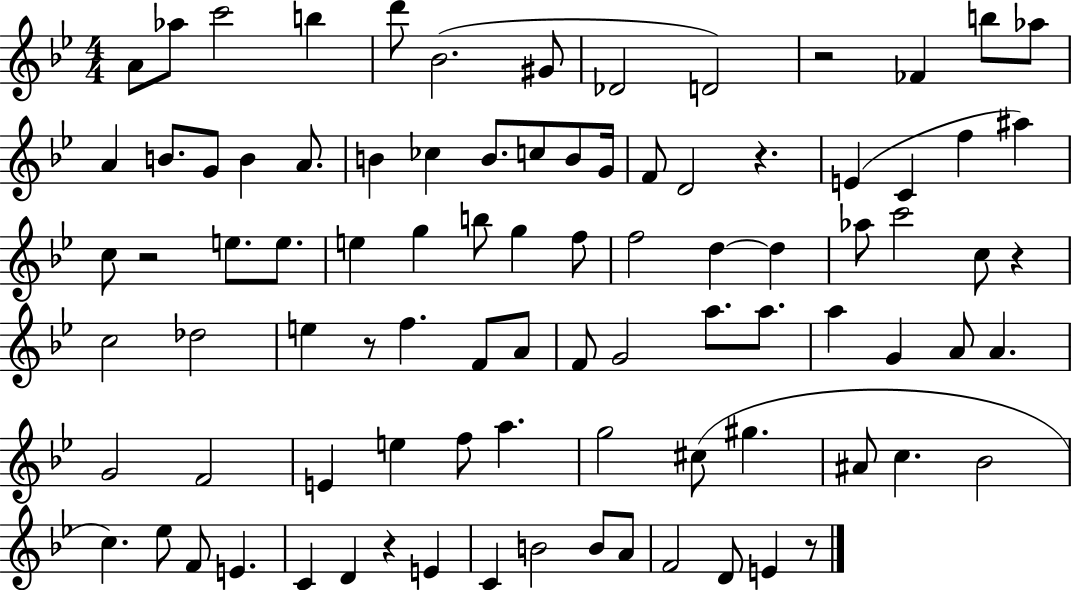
A4/e Ab5/e C6/h B5/q D6/e Bb4/h. G#4/e Db4/h D4/h R/h Fb4/q B5/e Ab5/e A4/q B4/e. G4/e B4/q A4/e. B4/q Cb5/q B4/e. C5/e B4/e G4/s F4/e D4/h R/q. E4/q C4/q F5/q A#5/q C5/e R/h E5/e. E5/e. E5/q G5/q B5/e G5/q F5/e F5/h D5/q D5/q Ab5/e C6/h C5/e R/q C5/h Db5/h E5/q R/e F5/q. F4/e A4/e F4/e G4/h A5/e. A5/e. A5/q G4/q A4/e A4/q. G4/h F4/h E4/q E5/q F5/e A5/q. G5/h C#5/e G#5/q. A#4/e C5/q. Bb4/h C5/q. Eb5/e F4/e E4/q. C4/q D4/q R/q E4/q C4/q B4/h B4/e A4/e F4/h D4/e E4/q R/e